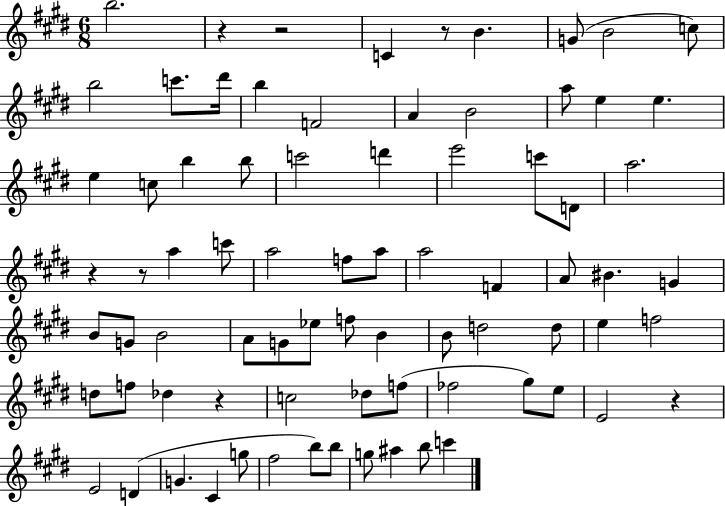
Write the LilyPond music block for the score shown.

{
  \clef treble
  \numericTimeSignature
  \time 6/8
  \key e \major
  b''2. | r4 r2 | c'4 r8 b'4. | g'8( b'2 c''8) | \break b''2 c'''8. dis'''16 | b''4 f'2 | a'4 b'2 | a''8 e''4 e''4. | \break e''4 c''8 b''4 b''8 | c'''2 d'''4 | e'''2 c'''8 d'8 | a''2. | \break r4 r8 a''4 c'''8 | a''2 f''8 a''8 | a''2 f'4 | a'8 bis'4. g'4 | \break b'8 g'8 b'2 | a'8 g'8 ees''8 f''8 b'4 | b'8 d''2 d''8 | e''4 f''2 | \break d''8 f''8 des''4 r4 | c''2 des''8 f''8( | fes''2 gis''8) e''8 | e'2 r4 | \break e'2 d'4( | g'4. cis'4 g''8 | fis''2 b''8) b''8 | g''8 ais''4 b''8 c'''4 | \break \bar "|."
}